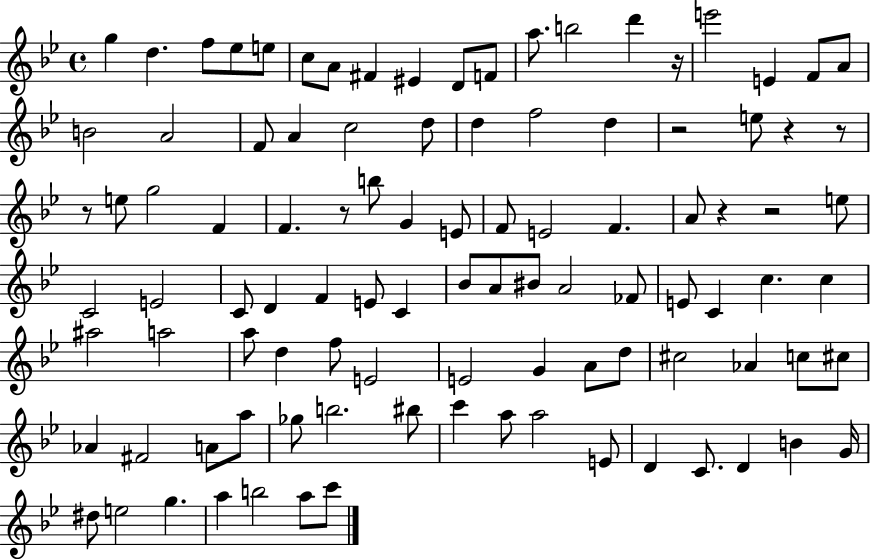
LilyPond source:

{
  \clef treble
  \time 4/4
  \defaultTimeSignature
  \key bes \major
  g''4 d''4. f''8 ees''8 e''8 | c''8 a'8 fis'4 eis'4 d'8 f'8 | a''8. b''2 d'''4 r16 | e'''2 e'4 f'8 a'8 | \break b'2 a'2 | f'8 a'4 c''2 d''8 | d''4 f''2 d''4 | r2 e''8 r4 r8 | \break r8 e''8 g''2 f'4 | f'4. r8 b''8 g'4 e'8 | f'8 e'2 f'4. | a'8 r4 r2 e''8 | \break c'2 e'2 | c'8 d'4 f'4 e'8 c'4 | bes'8 a'8 bis'8 a'2 fes'8 | e'8 c'4 c''4. c''4 | \break ais''2 a''2 | a''8 d''4 f''8 e'2 | e'2 g'4 a'8 d''8 | cis''2 aes'4 c''8 cis''8 | \break aes'4 fis'2 a'8 a''8 | ges''8 b''2. bis''8 | c'''4 a''8 a''2 e'8 | d'4 c'8. d'4 b'4 g'16 | \break dis''8 e''2 g''4. | a''4 b''2 a''8 c'''8 | \bar "|."
}